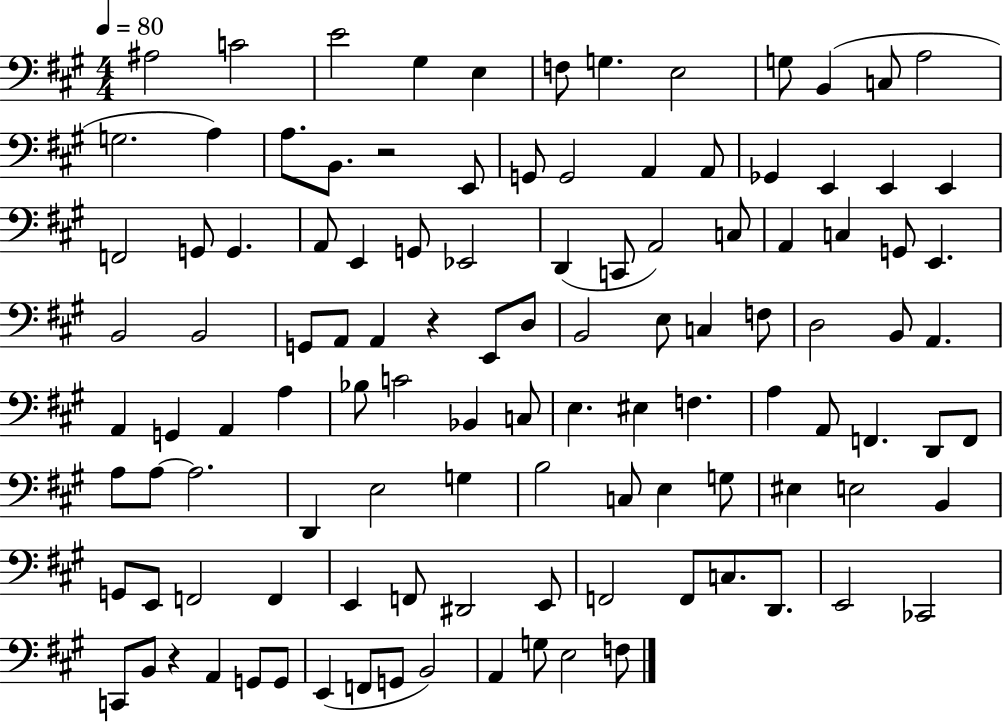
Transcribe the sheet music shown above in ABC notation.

X:1
T:
M:4/4
L:1/8
Q:1/4=80
K:A clef=bass
^A,4 =C4 | E4 G,2 E,2 | =F, =G,3 E,4 | =G, (B,,2 =C, A,4 |
=G,6 A,2) | A,3/2 B,,3/2 z4 E,, | =G,, =G,,4 A,,2 A,, | _G,,2 E,,2 E,,2 E,,2 |
=F,,4 =G,, =G,,3 | A,, E,,2 =G,, _E,,4 | (D,,2 =C,, A,,4) =C, | A,,2 =C,2 =G,, E,,3 |
B,,4 B,,4 | =G,, A,, A,,2 z2 E,, D, | B,,4 E, =C,2 =F, | D,4 B,, A,,3 |
A,,2 =G,,2 A,,2 A,2 | _B, =C4 _B,,2 =C, | E,3 ^E,2 =F,3 | A,2 A,, =F,,3 D,, =F,, |
A, A,- A,6 | D,,2 E,4 =G,2 | B,4 =C, E,2 =G, | ^E,2 =E,4 B,,2 |
=G,, E,, =F,,4 =F,,2 | E,,2 =F,, ^D,,4 E,, | =F,,4 =F,, =C,3/2 D,,3/2 | E,,4 _C,,4 |
=C,, B,, z2 A,,2 =G,, =G,, | (E,,2 =F,, =G,, B,,4) | A,,2 =G, E,4 =F, |]